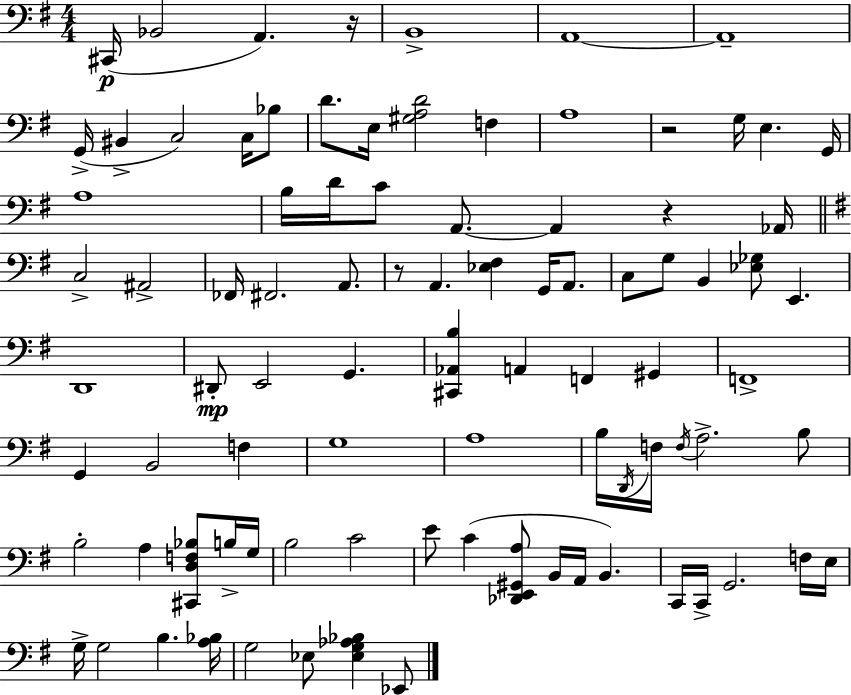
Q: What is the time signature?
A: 4/4